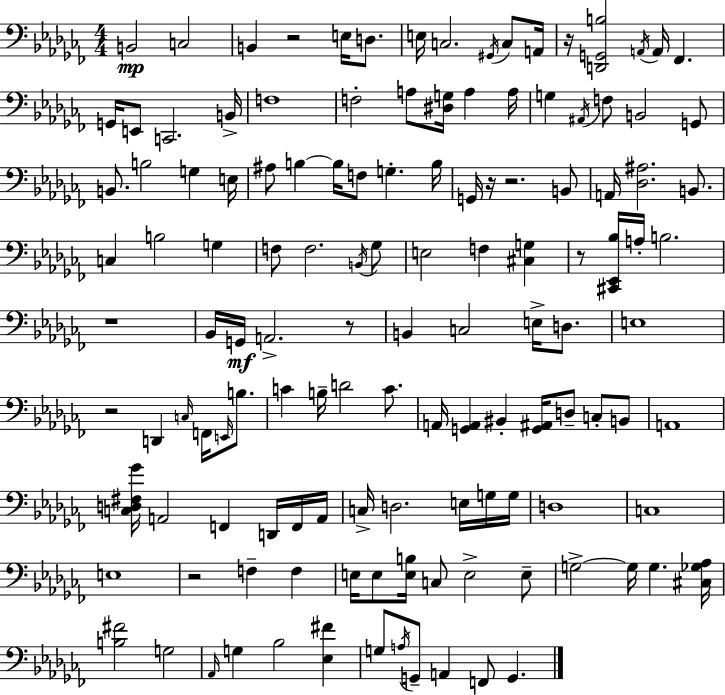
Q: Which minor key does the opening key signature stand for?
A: Ab minor